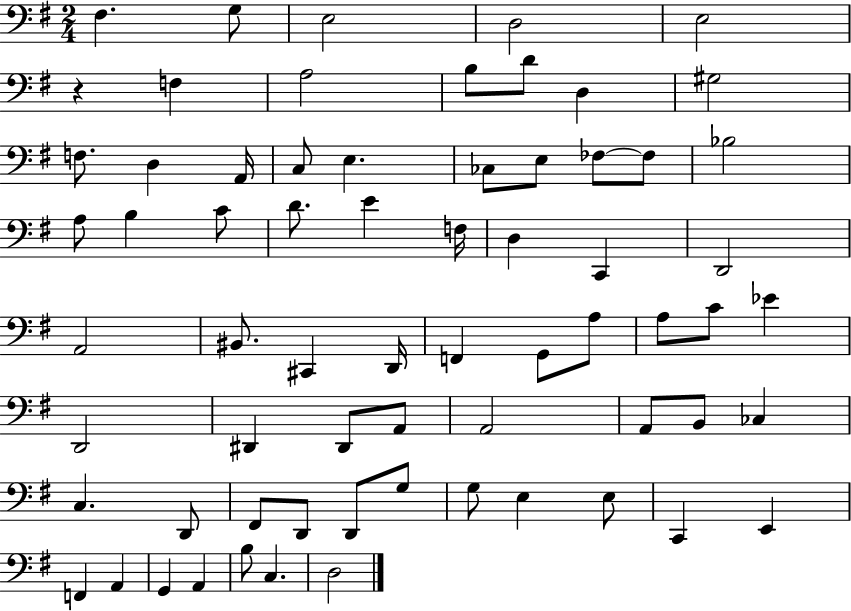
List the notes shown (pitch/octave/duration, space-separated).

F#3/q. G3/e E3/h D3/h E3/h R/q F3/q A3/h B3/e D4/e D3/q G#3/h F3/e. D3/q A2/s C3/e E3/q. Cb3/e E3/e Fb3/e Fb3/e Bb3/h A3/e B3/q C4/e D4/e. E4/q F3/s D3/q C2/q D2/h A2/h B#2/e. C#2/q D2/s F2/q G2/e A3/e A3/e C4/e Eb4/q D2/h D#2/q D#2/e A2/e A2/h A2/e B2/e Cb3/q C3/q. D2/e F#2/e D2/e D2/e G3/e G3/e E3/q E3/e C2/q E2/q F2/q A2/q G2/q A2/q B3/e C3/q. D3/h